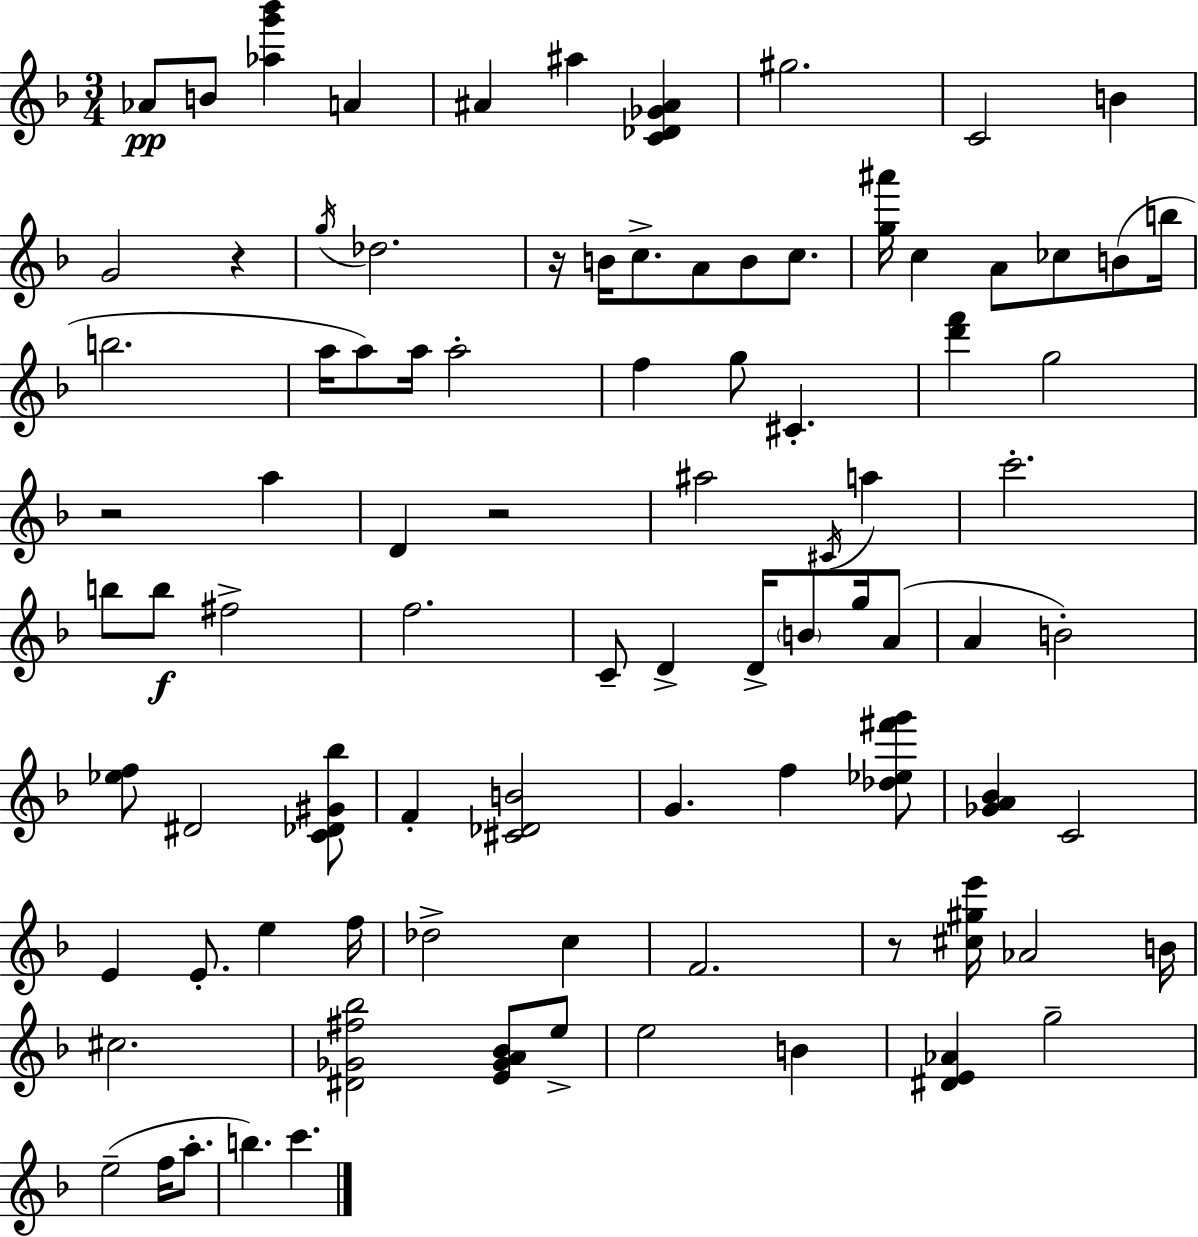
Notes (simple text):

Ab4/e B4/e [Ab5,G6,Bb6]/q A4/q A#4/q A#5/q [C4,Db4,Gb4,A#4]/q G#5/h. C4/h B4/q G4/h R/q {G5/s} Db5/h. R/s B4/s C5/e. A4/e B4/e C5/e. [G5,A#6]/s C5/q A4/e Cb5/e B4/e B5/s B5/h. A5/s A5/e A5/s A5/h F5/q G5/e C#4/q. [D6,F6]/q G5/h R/h A5/q D4/q R/h A#5/h {C#4/s} A5/q C6/h. B5/e B5/e F#5/h F5/h. C4/e D4/q D4/s B4/e G5/s A4/e A4/q B4/h [Eb5,F5]/e D#4/h [C4,Db4,G#4,Bb5]/e F4/q [C#4,Db4,B4]/h G4/q. F5/q [Db5,Eb5,F#6,G6]/e [Gb4,A4,Bb4]/q C4/h E4/q E4/e. E5/q F5/s Db5/h C5/q F4/h. R/e [C#5,G#5,E6]/s Ab4/h B4/s C#5/h. [D#4,Gb4,F#5,Bb5]/h [E4,Gb4,A4,Bb4]/e E5/e E5/h B4/q [D#4,E4,Ab4]/q G5/h E5/h F5/s A5/e. B5/q. C6/q.